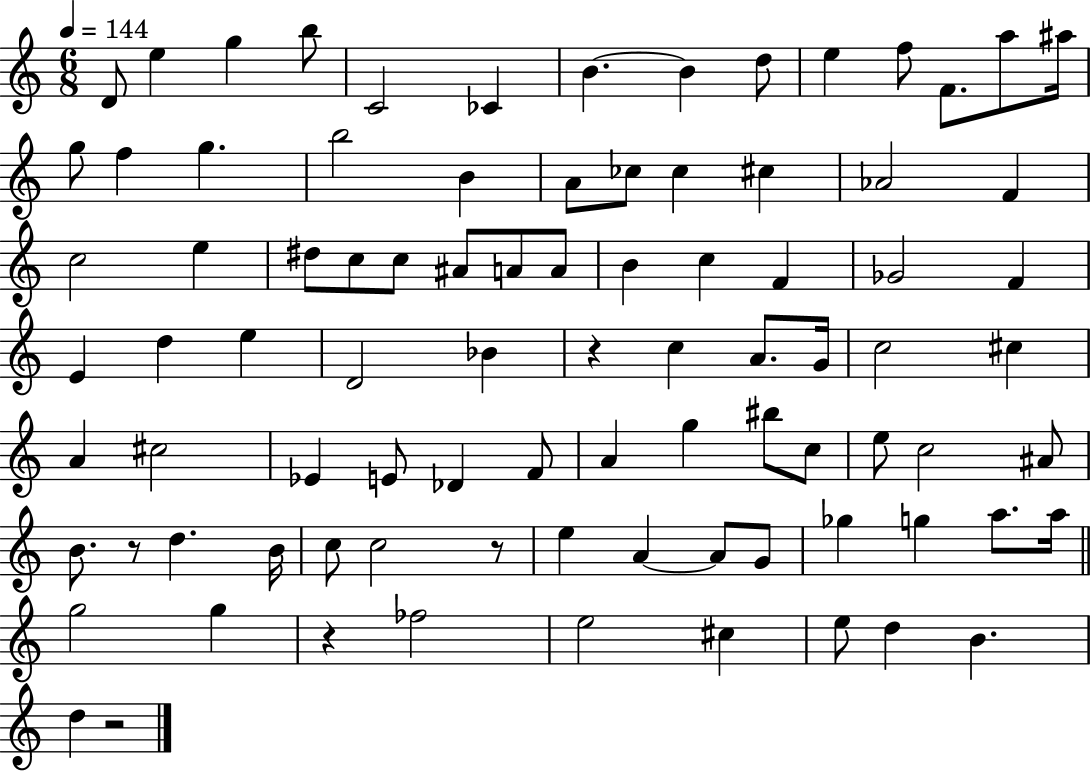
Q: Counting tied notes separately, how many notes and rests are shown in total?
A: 88